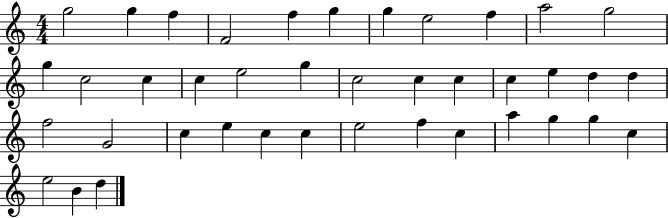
{
  \clef treble
  \numericTimeSignature
  \time 4/4
  \key c \major
  g''2 g''4 f''4 | f'2 f''4 g''4 | g''4 e''2 f''4 | a''2 g''2 | \break g''4 c''2 c''4 | c''4 e''2 g''4 | c''2 c''4 c''4 | c''4 e''4 d''4 d''4 | \break f''2 g'2 | c''4 e''4 c''4 c''4 | e''2 f''4 c''4 | a''4 g''4 g''4 c''4 | \break e''2 b'4 d''4 | \bar "|."
}